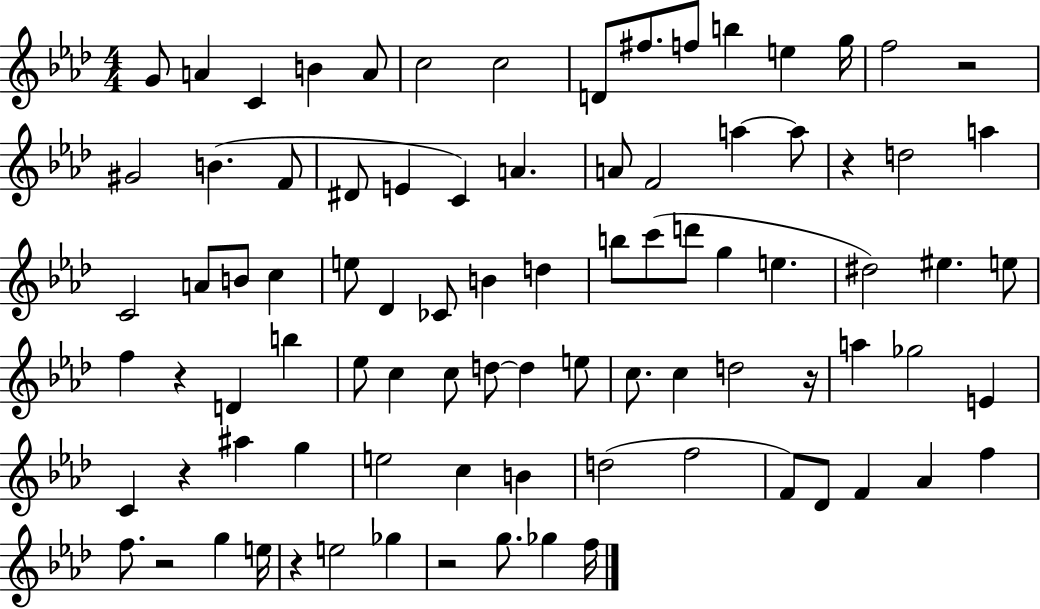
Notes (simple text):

G4/e A4/q C4/q B4/q A4/e C5/h C5/h D4/e F#5/e. F5/e B5/q E5/q G5/s F5/h R/h G#4/h B4/q. F4/e D#4/e E4/q C4/q A4/q. A4/e F4/h A5/q A5/e R/q D5/h A5/q C4/h A4/e B4/e C5/q E5/e Db4/q Cb4/e B4/q D5/q B5/e C6/e D6/e G5/q E5/q. D#5/h E#5/q. E5/e F5/q R/q D4/q B5/q Eb5/e C5/q C5/e D5/e D5/q E5/e C5/e. C5/q D5/h R/s A5/q Gb5/h E4/q C4/q R/q A#5/q G5/q E5/h C5/q B4/q D5/h F5/h F4/e Db4/e F4/q Ab4/q F5/q F5/e. R/h G5/q E5/s R/q E5/h Gb5/q R/h G5/e. Gb5/q F5/s